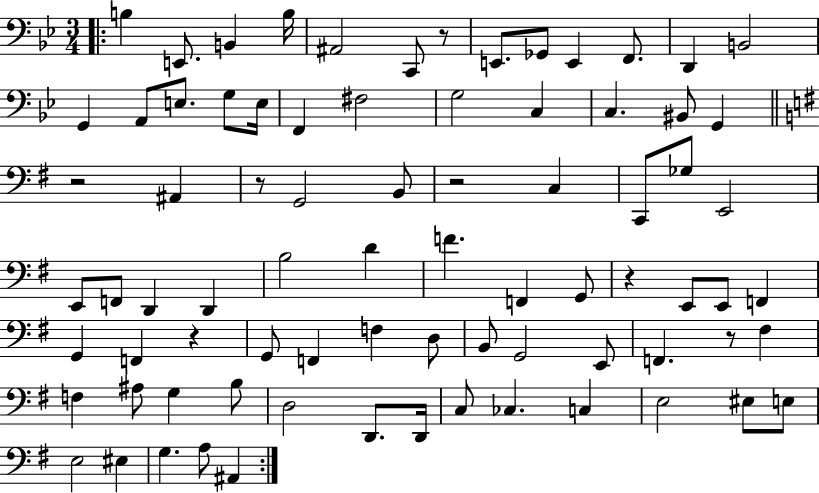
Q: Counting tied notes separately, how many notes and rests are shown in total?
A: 79